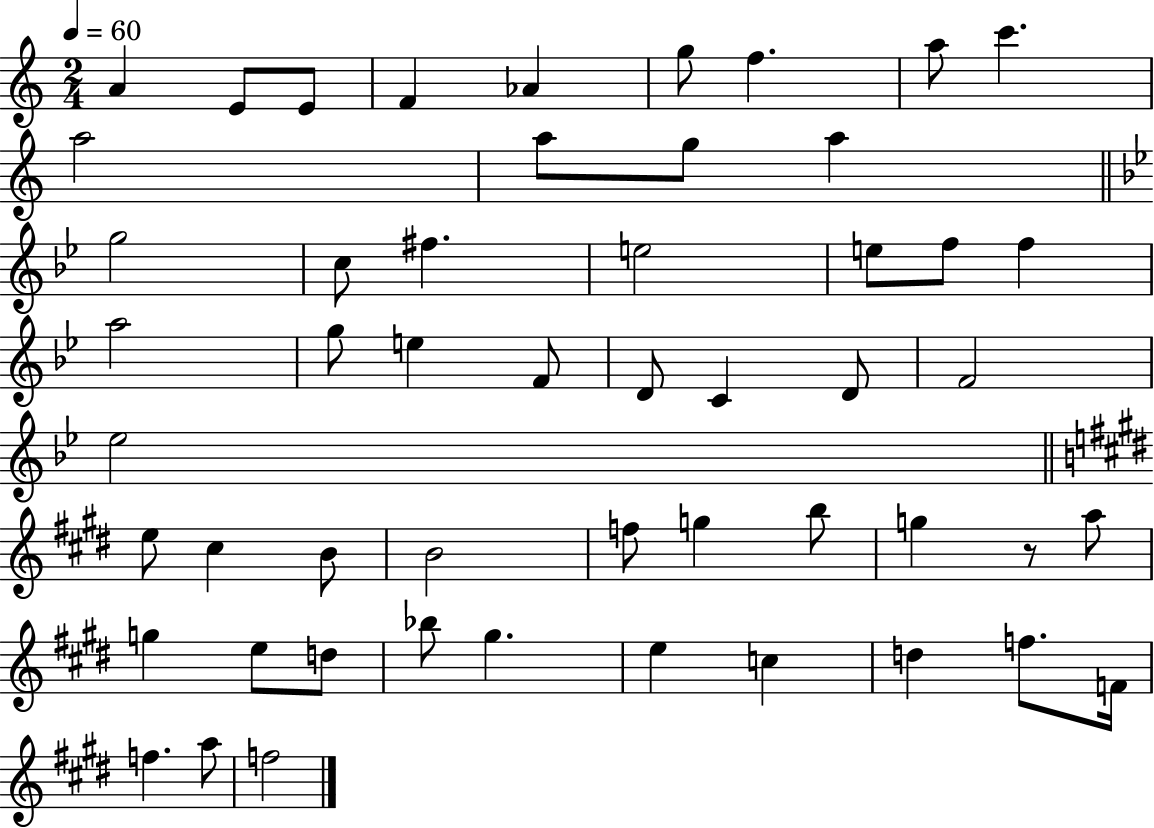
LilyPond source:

{
  \clef treble
  \numericTimeSignature
  \time 2/4
  \key c \major
  \tempo 4 = 60
  a'4 e'8 e'8 | f'4 aes'4 | g''8 f''4. | a''8 c'''4. | \break a''2 | a''8 g''8 a''4 | \bar "||" \break \key g \minor g''2 | c''8 fis''4. | e''2 | e''8 f''8 f''4 | \break a''2 | g''8 e''4 f'8 | d'8 c'4 d'8 | f'2 | \break ees''2 | \bar "||" \break \key e \major e''8 cis''4 b'8 | b'2 | f''8 g''4 b''8 | g''4 r8 a''8 | \break g''4 e''8 d''8 | bes''8 gis''4. | e''4 c''4 | d''4 f''8. f'16 | \break f''4. a''8 | f''2 | \bar "|."
}